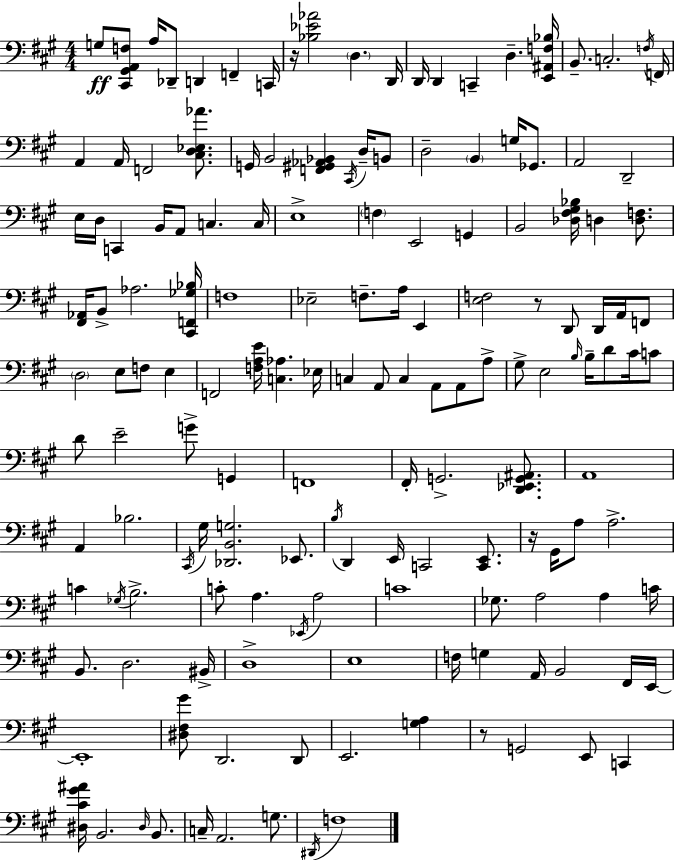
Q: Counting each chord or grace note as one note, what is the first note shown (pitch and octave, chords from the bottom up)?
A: G3